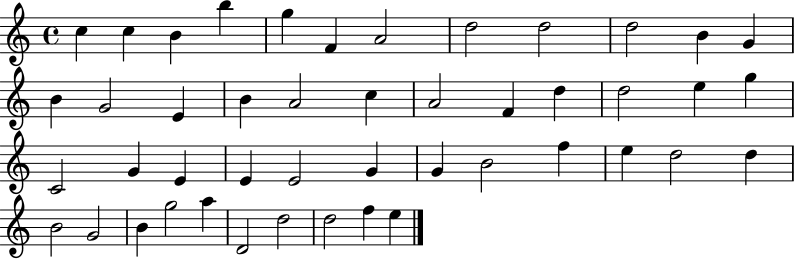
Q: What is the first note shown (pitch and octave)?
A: C5